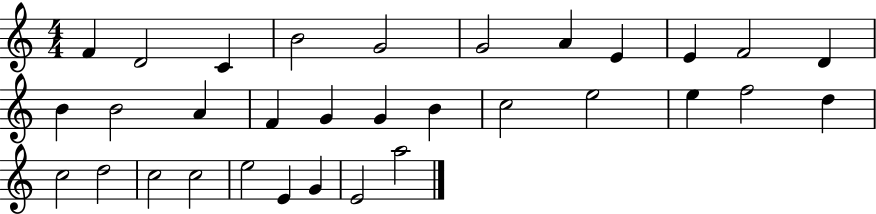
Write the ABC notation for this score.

X:1
T:
M:4/4
L:1/8
K:C
F2 D4 C2 | B4 G4 | G4 A2 E2 | E2 F4 D2 |
B2 B4 A2 | F2 G2 G2 B2 | c4 e4 | e2 f4 d2 |
c4 d4 | c4 c4 | e4 E2 G2 | E4 a4 |]